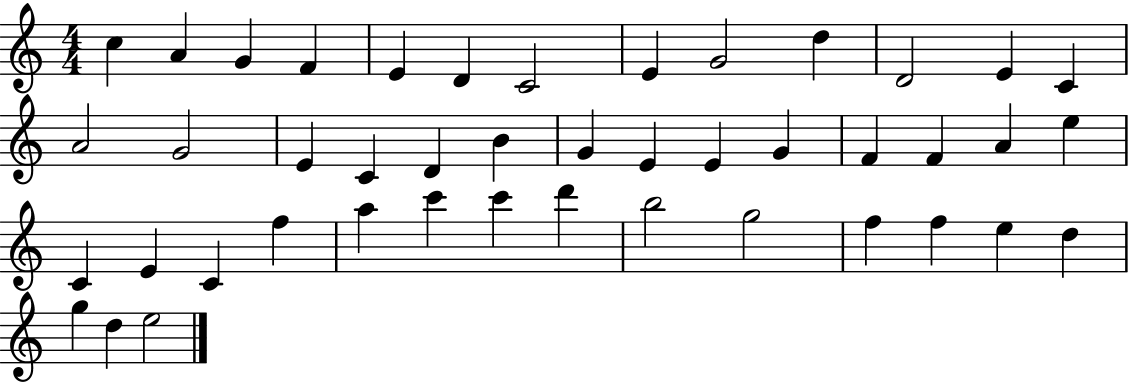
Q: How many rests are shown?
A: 0